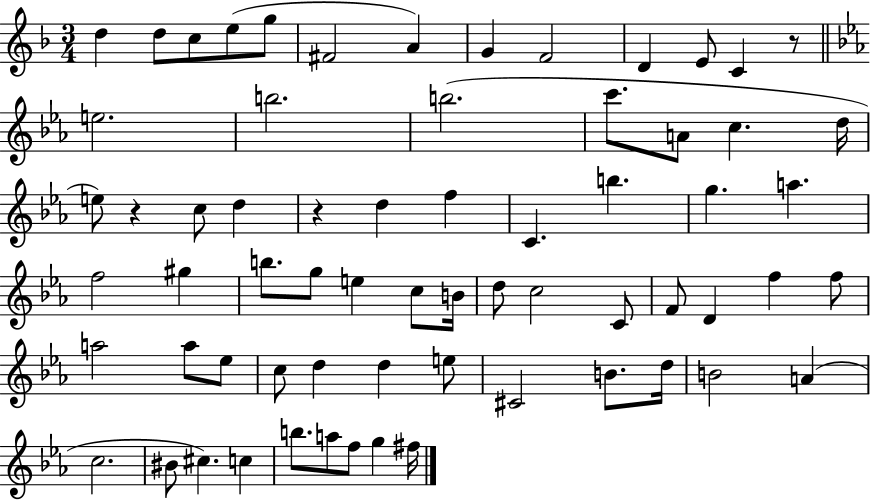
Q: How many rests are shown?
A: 3